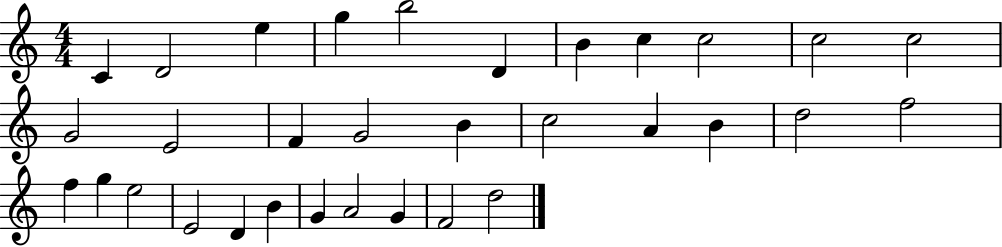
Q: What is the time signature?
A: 4/4